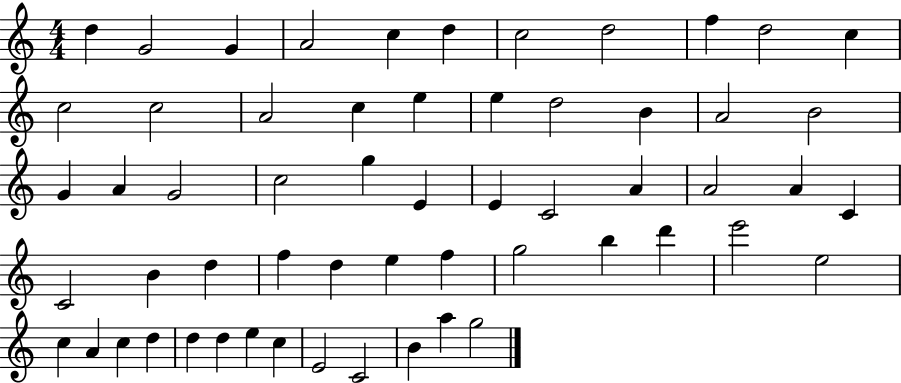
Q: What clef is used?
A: treble